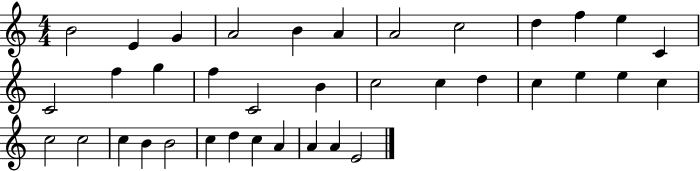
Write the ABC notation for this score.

X:1
T:
M:4/4
L:1/8
K:C
B4 E2 G2 | A4 B2 A2 | A4 c4 | d2 f2 e2 C2 |
C4 f2 g2 | f2 C4 B2 | c4 c2 d2 | c2 e2 e2 c2 |
c4 c4 | c2 B2 B4 | c2 d2 c2 A2 | A2 A2 E4 |]